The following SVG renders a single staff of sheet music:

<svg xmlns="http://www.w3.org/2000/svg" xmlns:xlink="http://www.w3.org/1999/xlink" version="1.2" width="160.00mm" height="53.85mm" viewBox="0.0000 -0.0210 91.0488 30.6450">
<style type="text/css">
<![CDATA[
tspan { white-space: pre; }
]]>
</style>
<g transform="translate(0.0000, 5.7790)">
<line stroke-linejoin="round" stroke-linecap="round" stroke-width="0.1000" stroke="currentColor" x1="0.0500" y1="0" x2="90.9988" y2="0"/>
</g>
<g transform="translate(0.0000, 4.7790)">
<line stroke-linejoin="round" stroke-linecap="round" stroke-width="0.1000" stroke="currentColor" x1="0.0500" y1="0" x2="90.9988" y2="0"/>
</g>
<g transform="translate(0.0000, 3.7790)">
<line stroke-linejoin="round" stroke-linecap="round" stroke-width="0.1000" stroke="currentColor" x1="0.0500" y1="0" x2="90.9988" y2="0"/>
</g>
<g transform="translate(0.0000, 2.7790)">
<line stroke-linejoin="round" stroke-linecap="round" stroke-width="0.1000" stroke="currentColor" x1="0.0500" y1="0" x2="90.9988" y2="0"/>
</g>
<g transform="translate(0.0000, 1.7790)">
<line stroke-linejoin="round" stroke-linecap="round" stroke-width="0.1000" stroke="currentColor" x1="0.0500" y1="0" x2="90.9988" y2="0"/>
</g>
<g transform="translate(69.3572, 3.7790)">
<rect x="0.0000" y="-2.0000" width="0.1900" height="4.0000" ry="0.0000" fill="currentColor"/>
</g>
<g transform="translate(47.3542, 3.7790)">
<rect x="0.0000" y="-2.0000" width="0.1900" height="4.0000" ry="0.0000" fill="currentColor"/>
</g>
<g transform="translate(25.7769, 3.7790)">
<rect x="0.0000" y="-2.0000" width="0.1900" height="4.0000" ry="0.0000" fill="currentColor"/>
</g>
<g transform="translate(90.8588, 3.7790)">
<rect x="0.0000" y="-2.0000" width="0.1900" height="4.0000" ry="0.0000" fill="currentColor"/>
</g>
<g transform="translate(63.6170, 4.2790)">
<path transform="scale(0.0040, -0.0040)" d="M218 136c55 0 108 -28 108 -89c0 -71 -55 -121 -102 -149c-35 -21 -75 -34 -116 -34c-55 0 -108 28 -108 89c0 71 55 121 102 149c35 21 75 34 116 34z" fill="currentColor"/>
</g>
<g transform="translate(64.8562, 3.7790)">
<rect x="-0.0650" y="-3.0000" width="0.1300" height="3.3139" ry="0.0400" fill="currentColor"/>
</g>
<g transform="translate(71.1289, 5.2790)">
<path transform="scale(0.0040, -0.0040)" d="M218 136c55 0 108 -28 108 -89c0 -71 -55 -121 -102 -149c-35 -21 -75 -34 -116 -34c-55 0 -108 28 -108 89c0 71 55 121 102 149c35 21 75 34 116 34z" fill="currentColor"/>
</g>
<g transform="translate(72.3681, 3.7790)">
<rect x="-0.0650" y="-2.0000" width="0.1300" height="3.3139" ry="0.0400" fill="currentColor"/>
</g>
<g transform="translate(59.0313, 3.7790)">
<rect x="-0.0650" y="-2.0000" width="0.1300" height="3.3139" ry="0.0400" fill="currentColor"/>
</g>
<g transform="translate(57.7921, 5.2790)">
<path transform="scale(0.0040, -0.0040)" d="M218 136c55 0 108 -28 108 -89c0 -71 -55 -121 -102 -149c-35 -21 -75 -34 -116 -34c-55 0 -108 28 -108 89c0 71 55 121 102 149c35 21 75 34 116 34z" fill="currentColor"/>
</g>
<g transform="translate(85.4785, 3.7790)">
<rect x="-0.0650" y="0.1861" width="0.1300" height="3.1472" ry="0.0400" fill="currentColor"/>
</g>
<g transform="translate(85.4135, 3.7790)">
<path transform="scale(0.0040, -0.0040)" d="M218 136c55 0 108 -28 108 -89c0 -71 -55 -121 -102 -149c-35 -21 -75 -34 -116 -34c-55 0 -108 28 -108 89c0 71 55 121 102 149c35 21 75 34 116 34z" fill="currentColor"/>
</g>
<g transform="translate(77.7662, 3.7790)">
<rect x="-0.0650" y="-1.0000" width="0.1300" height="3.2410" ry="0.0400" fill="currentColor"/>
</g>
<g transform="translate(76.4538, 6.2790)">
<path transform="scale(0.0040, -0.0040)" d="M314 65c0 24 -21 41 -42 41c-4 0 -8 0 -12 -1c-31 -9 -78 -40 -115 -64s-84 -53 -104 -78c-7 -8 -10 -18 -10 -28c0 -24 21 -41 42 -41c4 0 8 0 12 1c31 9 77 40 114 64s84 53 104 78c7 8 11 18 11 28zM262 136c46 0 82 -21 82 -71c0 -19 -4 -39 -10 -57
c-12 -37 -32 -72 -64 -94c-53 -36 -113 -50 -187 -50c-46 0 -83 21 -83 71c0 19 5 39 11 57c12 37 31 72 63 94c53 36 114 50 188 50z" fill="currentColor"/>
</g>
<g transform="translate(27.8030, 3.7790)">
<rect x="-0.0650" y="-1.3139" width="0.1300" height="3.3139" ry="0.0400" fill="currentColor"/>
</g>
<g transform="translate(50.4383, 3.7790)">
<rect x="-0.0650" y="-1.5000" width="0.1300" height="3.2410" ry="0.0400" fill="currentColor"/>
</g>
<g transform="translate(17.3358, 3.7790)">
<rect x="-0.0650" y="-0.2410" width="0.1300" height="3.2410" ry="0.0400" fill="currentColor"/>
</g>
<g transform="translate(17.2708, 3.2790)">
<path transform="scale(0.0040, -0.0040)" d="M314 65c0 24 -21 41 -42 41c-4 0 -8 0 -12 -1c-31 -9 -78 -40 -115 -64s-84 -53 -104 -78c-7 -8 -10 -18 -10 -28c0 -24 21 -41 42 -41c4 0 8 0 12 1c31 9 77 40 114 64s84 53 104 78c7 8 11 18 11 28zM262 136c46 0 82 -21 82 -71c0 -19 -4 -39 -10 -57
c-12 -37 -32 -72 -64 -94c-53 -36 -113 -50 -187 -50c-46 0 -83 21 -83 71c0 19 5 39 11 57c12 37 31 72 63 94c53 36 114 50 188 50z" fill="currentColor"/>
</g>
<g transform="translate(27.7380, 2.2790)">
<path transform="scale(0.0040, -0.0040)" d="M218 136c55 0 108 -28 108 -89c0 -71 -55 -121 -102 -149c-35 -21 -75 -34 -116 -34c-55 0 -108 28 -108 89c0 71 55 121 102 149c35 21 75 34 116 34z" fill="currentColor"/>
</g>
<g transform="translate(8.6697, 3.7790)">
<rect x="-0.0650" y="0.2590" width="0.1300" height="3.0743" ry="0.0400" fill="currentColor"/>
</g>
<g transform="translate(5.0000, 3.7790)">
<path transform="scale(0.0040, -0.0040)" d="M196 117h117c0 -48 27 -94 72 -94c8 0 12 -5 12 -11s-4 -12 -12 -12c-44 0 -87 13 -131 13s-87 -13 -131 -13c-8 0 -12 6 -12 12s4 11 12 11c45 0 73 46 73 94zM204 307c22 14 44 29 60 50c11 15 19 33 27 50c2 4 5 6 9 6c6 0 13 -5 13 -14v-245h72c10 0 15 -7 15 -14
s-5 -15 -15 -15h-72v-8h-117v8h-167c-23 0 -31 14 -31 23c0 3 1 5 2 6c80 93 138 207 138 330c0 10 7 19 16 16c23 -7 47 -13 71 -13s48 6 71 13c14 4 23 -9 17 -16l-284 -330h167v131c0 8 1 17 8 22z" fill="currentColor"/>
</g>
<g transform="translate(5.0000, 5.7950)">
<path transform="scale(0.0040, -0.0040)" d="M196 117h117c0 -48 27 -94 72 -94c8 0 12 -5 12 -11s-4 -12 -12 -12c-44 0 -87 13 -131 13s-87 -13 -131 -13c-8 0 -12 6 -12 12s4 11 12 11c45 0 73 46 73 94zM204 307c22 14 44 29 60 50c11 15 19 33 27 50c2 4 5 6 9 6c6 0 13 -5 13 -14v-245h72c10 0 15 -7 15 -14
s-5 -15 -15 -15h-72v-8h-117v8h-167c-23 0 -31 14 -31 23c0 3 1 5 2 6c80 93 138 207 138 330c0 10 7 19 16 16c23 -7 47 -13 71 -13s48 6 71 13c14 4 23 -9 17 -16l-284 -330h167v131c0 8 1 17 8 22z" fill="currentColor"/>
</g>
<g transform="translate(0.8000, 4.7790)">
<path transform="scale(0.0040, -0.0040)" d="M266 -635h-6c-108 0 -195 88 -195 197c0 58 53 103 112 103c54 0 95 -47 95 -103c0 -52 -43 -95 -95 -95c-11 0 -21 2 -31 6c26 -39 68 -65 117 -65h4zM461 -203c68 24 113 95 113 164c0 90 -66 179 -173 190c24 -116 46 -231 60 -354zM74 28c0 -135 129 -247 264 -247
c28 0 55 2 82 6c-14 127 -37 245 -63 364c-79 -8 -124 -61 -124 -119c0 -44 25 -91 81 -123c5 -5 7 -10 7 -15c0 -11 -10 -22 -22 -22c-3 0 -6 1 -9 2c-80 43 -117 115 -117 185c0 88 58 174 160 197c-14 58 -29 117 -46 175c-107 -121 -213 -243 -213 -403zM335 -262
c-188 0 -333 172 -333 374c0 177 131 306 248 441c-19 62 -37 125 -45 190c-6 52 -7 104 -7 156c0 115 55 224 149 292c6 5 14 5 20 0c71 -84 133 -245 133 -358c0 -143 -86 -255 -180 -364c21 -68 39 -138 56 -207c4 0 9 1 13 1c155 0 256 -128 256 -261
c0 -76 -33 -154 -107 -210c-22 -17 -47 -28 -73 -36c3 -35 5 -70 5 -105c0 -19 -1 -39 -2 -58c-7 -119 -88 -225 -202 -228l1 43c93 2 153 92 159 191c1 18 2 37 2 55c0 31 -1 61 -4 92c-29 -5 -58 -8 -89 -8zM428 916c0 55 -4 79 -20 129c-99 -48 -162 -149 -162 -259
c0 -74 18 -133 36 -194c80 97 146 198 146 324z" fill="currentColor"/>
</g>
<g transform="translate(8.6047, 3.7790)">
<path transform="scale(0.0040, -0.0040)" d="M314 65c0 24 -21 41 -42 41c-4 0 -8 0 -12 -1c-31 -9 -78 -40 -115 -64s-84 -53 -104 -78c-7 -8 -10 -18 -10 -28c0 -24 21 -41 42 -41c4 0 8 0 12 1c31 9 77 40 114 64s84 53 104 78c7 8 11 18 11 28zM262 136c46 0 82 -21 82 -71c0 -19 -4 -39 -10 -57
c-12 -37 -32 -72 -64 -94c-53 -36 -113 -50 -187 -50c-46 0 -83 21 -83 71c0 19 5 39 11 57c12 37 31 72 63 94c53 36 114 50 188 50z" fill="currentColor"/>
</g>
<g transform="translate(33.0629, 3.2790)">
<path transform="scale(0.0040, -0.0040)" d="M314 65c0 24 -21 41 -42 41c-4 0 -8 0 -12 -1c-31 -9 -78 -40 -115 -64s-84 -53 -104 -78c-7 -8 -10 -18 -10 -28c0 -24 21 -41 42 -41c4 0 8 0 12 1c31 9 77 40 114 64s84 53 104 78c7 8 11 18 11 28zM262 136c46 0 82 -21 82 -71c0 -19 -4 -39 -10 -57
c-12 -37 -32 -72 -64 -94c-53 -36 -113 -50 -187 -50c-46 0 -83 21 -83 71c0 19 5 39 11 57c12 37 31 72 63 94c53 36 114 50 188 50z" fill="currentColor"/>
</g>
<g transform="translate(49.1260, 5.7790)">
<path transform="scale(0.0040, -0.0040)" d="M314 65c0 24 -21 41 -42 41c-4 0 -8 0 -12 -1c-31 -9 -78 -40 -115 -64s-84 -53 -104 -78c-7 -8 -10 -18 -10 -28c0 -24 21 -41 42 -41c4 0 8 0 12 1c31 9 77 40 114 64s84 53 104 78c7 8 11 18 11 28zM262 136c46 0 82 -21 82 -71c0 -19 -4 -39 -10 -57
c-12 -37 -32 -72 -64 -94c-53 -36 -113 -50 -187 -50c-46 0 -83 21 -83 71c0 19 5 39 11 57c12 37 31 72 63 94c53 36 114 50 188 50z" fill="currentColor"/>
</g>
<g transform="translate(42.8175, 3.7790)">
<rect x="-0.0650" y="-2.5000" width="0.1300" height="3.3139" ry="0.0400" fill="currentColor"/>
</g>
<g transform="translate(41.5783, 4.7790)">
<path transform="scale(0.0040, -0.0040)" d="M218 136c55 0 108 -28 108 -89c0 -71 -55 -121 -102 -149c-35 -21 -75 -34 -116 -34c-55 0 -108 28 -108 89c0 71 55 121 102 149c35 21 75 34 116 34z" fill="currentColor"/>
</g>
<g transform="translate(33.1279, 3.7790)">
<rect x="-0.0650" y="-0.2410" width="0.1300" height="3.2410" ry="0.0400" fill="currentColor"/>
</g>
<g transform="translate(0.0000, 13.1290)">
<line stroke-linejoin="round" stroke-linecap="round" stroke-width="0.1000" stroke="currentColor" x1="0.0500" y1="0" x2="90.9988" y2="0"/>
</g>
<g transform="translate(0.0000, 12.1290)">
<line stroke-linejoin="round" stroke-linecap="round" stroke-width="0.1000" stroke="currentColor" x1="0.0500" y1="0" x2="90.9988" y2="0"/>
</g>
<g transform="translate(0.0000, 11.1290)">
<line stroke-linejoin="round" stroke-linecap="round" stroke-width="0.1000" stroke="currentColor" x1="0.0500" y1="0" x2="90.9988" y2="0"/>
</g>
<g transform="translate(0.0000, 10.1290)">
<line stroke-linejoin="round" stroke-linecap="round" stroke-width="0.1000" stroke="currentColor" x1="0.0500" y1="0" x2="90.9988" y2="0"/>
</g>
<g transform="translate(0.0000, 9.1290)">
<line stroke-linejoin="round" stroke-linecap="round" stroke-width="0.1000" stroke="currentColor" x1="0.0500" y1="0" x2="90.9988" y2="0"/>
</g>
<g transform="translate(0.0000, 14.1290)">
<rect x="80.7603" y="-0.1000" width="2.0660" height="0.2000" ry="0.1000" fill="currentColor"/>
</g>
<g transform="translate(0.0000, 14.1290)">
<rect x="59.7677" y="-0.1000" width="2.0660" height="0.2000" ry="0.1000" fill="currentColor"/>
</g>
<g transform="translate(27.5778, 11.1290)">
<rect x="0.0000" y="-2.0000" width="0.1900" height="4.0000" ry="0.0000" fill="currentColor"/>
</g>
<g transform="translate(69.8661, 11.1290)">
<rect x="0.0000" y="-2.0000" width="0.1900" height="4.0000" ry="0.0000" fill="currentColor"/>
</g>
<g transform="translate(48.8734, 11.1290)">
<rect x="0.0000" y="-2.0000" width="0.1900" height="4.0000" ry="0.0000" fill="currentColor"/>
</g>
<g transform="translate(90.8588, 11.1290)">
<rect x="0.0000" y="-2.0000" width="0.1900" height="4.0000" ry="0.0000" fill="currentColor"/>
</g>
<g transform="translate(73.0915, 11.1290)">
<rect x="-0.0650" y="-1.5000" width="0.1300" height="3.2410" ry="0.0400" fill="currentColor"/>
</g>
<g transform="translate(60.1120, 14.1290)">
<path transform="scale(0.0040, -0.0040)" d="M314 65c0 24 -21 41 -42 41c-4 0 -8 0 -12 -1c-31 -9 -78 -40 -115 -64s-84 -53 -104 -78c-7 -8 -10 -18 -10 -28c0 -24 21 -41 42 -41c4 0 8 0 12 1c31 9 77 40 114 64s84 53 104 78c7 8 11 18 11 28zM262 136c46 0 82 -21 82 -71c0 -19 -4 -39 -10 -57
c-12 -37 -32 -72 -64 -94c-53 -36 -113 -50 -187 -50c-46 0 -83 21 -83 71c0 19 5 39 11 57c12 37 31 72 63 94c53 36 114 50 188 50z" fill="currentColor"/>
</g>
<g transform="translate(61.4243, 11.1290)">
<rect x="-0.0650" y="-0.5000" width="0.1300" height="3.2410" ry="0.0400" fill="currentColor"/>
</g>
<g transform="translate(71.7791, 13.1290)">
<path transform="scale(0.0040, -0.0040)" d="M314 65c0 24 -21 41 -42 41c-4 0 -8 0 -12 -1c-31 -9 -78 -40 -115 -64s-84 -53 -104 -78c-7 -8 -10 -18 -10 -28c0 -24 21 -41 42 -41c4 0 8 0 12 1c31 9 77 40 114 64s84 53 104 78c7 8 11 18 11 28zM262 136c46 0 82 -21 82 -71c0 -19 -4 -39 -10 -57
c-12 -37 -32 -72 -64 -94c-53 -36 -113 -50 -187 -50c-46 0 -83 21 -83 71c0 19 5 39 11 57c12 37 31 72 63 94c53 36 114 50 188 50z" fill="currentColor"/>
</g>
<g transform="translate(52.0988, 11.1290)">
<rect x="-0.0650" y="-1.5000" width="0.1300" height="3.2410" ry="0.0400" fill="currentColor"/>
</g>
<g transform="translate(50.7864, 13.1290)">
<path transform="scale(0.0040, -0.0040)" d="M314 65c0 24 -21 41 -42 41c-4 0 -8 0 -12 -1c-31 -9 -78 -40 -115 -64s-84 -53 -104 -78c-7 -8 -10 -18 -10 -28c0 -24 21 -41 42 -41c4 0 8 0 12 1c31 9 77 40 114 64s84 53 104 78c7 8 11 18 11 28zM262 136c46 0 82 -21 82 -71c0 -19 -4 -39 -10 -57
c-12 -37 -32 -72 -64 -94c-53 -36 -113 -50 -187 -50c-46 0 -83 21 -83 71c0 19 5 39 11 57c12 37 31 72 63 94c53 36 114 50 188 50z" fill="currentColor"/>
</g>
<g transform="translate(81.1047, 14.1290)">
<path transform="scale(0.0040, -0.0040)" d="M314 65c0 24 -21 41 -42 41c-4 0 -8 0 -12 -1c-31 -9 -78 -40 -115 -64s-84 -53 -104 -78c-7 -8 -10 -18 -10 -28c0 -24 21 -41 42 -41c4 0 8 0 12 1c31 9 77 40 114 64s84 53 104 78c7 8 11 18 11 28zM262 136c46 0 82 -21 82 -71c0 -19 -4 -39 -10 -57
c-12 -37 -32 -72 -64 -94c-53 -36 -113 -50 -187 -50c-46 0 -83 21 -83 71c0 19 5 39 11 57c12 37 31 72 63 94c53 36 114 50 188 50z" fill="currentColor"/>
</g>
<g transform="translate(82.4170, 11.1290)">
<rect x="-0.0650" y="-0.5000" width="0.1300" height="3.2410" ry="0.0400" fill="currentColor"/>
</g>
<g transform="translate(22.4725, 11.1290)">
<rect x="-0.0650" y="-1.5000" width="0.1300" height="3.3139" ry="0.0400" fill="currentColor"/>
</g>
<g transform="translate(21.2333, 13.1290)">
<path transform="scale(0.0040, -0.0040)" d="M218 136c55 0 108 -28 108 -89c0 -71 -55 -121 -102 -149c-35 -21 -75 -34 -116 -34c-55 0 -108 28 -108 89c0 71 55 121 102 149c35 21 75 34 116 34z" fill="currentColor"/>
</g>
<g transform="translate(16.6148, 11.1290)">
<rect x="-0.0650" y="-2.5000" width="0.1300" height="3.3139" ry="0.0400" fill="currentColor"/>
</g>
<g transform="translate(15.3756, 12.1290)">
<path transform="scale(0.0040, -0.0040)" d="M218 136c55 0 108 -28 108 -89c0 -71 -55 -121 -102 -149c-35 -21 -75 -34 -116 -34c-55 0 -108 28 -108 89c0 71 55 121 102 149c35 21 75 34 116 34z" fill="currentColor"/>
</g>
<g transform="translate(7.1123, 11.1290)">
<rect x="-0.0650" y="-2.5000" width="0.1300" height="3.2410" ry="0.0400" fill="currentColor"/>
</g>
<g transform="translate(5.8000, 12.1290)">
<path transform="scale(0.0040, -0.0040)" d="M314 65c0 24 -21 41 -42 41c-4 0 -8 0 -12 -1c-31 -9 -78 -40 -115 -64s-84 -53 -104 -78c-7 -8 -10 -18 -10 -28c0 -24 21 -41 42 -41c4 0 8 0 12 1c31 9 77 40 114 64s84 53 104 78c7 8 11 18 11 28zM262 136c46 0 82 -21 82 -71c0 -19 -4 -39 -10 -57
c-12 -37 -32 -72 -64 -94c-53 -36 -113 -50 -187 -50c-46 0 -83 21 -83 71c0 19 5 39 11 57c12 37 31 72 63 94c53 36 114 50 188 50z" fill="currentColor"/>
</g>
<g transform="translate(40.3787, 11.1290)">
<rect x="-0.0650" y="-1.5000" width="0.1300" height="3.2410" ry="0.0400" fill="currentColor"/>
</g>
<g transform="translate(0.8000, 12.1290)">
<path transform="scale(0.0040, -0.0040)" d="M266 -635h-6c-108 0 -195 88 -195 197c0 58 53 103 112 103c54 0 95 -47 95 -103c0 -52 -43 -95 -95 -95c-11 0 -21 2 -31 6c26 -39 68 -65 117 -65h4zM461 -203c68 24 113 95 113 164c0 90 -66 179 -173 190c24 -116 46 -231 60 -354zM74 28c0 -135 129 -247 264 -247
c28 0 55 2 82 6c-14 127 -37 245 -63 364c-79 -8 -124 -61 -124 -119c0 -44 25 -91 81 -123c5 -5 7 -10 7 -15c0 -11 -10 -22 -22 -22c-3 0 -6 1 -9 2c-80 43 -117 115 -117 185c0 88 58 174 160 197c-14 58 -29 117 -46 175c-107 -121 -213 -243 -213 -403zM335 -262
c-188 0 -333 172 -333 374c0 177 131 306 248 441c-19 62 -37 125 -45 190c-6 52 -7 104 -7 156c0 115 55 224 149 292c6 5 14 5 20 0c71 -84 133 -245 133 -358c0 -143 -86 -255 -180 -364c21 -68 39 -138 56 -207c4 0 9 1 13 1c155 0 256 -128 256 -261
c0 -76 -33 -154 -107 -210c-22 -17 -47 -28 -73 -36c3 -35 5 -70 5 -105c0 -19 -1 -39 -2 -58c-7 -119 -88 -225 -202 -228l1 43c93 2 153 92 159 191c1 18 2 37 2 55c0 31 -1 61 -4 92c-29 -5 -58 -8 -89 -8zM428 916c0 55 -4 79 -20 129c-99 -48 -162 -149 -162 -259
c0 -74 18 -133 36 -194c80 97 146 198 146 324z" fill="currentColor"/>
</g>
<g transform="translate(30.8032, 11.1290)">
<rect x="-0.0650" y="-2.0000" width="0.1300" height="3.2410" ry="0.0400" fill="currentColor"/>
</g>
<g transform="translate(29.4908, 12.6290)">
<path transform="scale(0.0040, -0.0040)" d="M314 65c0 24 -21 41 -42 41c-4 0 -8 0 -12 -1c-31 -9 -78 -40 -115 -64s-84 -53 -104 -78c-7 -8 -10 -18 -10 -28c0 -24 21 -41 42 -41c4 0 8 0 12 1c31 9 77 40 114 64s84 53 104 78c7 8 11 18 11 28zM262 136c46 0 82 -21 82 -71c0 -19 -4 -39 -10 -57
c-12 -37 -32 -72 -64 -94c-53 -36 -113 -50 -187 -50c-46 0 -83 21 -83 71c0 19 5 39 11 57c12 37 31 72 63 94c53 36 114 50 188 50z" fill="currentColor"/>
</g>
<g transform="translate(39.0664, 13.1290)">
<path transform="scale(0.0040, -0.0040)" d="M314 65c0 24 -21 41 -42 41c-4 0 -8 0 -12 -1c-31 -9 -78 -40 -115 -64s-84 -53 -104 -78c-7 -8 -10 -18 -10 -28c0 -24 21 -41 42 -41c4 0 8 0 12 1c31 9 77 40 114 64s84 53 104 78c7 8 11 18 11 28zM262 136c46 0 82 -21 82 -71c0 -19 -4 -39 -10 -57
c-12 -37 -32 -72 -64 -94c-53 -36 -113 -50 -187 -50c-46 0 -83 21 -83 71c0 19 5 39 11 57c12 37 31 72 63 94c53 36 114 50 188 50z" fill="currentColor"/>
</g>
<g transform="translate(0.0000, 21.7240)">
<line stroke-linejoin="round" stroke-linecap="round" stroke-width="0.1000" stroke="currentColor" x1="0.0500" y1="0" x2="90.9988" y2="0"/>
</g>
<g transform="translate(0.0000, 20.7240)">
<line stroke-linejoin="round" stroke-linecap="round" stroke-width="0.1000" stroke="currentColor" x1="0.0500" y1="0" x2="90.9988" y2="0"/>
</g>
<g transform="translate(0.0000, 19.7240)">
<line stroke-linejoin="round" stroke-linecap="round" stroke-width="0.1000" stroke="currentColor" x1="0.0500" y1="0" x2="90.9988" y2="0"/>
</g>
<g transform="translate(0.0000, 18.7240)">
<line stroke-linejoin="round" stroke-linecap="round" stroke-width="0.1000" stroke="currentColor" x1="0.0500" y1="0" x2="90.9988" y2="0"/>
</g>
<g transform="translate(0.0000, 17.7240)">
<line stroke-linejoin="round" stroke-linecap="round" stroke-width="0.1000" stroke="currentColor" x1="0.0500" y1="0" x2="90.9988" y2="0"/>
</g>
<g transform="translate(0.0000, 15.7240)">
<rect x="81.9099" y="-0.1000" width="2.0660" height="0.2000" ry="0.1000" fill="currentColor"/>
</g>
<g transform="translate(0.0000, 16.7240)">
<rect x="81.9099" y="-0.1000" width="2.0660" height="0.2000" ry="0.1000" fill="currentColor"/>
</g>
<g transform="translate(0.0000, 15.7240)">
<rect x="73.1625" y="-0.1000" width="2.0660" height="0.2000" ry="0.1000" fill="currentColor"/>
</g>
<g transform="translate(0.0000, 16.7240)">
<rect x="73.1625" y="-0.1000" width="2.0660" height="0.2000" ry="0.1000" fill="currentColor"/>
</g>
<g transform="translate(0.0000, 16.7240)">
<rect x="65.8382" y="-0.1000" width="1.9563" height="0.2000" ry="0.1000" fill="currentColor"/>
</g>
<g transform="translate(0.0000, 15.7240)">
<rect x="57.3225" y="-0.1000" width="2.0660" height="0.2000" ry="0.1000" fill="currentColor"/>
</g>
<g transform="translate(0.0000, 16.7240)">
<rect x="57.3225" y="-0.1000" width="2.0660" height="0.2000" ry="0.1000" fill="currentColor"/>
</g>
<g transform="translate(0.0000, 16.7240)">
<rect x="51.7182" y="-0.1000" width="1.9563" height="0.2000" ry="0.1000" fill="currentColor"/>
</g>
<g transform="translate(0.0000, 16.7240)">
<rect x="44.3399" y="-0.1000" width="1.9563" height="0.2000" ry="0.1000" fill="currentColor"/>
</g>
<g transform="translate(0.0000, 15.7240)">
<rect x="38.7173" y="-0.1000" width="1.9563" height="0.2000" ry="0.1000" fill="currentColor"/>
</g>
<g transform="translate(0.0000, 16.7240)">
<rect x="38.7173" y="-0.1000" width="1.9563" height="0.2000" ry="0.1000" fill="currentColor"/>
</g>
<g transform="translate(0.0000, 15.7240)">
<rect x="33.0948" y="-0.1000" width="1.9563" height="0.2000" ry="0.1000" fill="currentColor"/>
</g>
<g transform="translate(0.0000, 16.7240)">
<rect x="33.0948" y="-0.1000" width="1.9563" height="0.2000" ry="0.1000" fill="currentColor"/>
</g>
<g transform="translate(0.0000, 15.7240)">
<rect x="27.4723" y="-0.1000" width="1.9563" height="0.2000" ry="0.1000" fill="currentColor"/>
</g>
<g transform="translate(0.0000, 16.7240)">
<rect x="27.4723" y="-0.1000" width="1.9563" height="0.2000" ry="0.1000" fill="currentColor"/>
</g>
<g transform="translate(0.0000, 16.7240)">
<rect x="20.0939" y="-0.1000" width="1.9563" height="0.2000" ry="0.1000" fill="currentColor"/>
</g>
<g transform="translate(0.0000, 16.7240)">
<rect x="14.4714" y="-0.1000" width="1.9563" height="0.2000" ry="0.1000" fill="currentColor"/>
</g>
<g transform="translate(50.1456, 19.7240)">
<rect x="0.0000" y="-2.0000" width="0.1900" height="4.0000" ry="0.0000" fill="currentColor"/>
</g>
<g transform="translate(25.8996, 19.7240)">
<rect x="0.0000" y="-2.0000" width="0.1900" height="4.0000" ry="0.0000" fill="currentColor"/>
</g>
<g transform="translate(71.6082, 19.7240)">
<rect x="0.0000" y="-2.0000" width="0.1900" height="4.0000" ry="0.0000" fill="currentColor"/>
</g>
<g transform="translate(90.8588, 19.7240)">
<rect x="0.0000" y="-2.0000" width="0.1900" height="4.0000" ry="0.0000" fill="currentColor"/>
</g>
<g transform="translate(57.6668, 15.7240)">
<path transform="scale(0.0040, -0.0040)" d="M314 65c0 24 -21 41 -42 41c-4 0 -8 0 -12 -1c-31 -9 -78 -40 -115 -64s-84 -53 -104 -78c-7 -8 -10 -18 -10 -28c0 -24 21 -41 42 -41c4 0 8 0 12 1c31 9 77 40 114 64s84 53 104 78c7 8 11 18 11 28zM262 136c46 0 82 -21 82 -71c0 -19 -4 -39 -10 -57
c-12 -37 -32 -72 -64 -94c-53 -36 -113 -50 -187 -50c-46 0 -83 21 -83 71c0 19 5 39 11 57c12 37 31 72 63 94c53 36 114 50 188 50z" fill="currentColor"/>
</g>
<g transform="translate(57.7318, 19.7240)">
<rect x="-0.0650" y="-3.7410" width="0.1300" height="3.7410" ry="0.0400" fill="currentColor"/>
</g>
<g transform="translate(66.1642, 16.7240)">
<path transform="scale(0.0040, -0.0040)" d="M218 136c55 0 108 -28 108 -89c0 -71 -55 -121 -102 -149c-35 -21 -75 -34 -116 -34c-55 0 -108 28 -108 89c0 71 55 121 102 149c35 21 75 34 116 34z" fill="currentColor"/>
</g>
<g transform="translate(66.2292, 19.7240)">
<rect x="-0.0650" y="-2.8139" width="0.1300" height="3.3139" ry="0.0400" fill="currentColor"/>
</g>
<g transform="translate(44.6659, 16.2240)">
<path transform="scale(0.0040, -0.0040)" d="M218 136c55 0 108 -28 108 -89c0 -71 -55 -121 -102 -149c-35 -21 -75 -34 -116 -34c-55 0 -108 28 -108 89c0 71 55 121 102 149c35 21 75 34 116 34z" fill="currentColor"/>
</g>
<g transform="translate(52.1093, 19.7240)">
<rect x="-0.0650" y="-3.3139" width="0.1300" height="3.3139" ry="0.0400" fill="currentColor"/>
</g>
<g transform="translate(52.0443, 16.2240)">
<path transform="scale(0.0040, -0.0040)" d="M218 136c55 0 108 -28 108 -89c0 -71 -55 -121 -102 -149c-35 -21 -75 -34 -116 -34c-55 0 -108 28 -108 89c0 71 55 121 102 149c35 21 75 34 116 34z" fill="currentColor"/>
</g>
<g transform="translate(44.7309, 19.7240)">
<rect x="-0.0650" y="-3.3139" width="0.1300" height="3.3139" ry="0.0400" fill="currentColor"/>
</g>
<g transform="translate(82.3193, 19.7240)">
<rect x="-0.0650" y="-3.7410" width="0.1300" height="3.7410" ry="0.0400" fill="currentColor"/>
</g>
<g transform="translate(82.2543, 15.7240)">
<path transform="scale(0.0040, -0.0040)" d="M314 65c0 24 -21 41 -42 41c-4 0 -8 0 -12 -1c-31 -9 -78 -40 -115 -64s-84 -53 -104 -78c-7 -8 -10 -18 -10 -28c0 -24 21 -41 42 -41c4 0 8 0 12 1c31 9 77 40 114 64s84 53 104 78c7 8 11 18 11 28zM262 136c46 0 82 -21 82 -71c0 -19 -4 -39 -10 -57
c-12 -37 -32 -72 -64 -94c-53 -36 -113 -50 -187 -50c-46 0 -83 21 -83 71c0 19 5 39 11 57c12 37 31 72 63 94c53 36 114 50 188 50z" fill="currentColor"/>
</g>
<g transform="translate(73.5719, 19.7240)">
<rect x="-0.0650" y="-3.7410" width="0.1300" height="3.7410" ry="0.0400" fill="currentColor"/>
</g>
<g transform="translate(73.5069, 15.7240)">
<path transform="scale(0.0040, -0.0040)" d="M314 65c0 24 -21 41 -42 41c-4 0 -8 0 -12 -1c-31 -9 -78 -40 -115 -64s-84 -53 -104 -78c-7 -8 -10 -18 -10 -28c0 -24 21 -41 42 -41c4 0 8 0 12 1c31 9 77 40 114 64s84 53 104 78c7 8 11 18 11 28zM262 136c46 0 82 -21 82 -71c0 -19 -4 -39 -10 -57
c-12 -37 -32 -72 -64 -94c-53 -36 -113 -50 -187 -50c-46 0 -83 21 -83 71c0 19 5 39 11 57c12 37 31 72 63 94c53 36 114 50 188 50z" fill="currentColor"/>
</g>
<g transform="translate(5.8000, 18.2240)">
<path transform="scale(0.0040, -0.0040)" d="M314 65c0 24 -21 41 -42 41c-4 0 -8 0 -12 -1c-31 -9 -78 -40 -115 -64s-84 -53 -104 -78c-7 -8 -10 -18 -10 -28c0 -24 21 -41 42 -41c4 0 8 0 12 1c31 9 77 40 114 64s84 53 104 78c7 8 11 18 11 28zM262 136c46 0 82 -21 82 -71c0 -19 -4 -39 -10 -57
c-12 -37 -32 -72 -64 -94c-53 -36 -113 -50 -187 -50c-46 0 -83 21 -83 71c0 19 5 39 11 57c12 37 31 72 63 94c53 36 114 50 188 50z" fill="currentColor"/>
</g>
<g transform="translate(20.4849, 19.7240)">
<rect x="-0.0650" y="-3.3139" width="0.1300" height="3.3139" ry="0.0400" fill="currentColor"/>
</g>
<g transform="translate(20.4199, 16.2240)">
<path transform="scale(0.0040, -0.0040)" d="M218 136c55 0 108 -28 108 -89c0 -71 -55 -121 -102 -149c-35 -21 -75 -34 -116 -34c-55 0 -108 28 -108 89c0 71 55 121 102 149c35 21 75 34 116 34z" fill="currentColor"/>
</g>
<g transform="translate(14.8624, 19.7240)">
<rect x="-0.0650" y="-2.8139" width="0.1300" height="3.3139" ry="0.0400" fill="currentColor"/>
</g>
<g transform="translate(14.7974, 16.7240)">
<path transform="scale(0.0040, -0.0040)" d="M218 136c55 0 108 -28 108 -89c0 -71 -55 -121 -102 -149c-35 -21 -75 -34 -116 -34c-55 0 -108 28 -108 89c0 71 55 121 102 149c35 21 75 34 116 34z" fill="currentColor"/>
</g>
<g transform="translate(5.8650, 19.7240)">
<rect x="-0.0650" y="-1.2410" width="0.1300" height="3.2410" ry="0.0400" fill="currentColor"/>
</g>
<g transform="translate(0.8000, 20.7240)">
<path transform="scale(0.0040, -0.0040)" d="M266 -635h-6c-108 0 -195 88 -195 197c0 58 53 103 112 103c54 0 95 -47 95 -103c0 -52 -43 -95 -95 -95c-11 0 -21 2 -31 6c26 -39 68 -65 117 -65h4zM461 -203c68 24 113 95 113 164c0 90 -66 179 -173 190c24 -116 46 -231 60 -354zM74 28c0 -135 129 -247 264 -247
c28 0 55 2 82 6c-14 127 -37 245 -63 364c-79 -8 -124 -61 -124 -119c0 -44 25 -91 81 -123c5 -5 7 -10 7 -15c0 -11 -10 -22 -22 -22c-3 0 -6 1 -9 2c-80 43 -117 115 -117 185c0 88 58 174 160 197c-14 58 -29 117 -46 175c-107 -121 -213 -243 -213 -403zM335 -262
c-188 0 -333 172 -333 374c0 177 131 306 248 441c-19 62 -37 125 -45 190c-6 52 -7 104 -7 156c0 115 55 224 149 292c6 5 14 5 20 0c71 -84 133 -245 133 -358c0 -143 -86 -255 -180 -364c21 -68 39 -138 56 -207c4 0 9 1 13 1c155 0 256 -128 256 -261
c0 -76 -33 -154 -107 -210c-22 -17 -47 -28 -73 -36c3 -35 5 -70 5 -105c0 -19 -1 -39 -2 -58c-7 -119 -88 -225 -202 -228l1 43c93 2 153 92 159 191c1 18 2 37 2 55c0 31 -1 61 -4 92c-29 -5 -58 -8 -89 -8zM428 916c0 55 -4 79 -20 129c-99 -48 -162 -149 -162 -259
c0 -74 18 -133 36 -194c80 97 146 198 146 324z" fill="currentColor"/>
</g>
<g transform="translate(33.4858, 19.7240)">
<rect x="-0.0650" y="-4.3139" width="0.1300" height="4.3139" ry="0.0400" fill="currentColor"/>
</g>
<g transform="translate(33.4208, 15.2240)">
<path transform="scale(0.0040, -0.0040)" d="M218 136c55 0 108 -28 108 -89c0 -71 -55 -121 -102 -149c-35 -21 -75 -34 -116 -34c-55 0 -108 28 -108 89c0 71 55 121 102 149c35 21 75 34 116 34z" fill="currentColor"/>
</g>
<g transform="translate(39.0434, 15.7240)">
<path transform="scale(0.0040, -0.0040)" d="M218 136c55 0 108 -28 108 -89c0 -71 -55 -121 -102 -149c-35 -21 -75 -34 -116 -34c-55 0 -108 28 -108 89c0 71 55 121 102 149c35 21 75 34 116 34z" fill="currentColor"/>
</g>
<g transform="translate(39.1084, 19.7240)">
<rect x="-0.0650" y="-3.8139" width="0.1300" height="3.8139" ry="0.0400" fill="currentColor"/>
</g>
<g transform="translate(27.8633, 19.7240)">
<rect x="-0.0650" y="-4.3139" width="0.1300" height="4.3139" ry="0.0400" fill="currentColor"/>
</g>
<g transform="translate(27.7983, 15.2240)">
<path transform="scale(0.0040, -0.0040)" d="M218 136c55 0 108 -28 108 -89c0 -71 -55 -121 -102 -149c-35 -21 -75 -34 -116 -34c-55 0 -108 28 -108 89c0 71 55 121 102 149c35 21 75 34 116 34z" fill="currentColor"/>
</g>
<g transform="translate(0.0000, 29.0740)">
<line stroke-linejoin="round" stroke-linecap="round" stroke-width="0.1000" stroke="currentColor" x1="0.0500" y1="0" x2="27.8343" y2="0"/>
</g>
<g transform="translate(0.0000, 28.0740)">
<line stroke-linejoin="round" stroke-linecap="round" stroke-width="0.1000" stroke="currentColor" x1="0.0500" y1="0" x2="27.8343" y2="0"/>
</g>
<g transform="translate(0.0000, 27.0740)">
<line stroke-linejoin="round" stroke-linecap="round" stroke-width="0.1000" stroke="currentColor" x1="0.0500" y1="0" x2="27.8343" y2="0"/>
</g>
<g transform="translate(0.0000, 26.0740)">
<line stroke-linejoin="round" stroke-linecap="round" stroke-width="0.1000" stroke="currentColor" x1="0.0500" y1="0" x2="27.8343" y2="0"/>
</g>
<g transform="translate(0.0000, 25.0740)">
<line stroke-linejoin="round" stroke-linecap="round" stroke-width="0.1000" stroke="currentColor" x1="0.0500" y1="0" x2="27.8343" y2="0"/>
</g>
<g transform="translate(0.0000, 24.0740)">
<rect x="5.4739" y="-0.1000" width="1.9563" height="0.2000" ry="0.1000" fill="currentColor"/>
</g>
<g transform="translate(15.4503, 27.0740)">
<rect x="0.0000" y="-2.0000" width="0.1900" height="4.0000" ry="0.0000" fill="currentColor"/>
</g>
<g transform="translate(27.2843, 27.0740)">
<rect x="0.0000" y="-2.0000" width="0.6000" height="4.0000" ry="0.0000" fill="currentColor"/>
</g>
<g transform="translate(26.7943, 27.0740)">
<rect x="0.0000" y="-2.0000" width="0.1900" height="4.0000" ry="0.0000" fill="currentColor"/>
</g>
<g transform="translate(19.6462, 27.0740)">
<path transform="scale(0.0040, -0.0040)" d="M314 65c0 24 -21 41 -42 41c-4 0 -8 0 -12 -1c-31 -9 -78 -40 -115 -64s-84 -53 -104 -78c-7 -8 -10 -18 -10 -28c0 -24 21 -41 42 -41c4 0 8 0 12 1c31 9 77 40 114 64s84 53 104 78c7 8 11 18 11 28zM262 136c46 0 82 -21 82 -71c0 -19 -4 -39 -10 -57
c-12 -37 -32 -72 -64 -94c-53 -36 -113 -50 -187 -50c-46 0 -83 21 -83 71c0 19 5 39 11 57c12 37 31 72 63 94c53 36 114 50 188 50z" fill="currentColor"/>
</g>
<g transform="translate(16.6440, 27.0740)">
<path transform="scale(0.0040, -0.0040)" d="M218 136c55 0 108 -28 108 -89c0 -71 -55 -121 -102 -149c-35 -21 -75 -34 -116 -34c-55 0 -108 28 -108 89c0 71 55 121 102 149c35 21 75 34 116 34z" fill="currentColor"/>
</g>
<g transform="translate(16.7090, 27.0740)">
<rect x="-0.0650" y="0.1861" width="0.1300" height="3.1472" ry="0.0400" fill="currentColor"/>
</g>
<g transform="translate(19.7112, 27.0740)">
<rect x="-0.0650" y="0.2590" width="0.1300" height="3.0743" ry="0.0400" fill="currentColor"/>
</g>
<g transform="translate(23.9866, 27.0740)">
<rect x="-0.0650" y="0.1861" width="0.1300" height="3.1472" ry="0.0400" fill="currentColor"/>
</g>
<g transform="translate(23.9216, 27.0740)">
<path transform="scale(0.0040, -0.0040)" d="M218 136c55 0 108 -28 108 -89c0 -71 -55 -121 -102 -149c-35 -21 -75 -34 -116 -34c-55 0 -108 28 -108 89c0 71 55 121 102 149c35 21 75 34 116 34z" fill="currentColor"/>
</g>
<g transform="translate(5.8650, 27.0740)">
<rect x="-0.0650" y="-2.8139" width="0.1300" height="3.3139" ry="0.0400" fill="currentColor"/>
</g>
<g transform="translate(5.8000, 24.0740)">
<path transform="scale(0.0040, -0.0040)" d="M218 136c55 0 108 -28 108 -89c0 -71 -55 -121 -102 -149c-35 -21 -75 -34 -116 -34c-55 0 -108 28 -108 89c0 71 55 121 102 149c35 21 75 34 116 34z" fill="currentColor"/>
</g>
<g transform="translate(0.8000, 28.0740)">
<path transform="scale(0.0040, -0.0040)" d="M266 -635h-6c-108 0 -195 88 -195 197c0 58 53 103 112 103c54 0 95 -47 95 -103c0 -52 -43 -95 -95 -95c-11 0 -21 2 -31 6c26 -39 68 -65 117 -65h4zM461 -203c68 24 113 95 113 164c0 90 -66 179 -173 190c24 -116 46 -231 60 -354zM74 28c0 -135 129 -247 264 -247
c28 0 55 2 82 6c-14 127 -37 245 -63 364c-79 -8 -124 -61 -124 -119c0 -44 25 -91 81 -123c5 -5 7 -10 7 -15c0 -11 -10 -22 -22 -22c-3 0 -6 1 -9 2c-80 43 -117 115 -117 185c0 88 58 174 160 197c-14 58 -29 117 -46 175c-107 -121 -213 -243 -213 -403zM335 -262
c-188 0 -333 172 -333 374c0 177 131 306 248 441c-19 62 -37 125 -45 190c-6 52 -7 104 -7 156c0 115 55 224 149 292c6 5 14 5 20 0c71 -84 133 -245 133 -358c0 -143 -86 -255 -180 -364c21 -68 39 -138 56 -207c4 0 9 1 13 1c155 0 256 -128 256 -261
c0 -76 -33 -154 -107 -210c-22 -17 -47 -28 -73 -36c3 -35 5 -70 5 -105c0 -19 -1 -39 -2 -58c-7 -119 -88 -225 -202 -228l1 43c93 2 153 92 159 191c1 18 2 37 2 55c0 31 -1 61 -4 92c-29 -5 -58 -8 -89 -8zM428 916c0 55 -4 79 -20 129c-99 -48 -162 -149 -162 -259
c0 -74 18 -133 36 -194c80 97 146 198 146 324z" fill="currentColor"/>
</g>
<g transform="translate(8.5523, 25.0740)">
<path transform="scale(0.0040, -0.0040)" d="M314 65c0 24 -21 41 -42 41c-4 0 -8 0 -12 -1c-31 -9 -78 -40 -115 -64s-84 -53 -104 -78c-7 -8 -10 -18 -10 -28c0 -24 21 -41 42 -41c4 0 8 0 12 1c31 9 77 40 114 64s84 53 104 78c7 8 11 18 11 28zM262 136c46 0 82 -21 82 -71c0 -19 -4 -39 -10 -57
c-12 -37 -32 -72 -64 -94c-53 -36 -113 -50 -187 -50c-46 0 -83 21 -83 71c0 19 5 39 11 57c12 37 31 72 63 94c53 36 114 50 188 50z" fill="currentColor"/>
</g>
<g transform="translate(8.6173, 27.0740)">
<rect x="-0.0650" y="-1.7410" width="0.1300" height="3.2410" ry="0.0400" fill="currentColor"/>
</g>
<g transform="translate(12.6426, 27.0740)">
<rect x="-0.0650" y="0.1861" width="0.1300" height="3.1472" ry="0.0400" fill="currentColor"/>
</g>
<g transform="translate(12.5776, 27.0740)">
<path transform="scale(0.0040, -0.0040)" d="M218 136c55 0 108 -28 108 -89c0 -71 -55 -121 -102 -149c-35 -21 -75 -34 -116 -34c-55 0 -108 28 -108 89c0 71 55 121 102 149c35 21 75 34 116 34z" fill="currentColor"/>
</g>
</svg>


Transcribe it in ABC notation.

X:1
T:
M:4/4
L:1/8
K:C
B4 c4 | e2 c4 G2 | E4 F2 A2 | F2 D4 B2 |
G4 G2 E2 | F4 E4 | E4 C4 | E4 C4 |
e4 a2 b2 | d'2 d'2 c'2 b2 | b2 c'4 a2 | c'4 c'4 |
a2 f4 B2 | B2 B4 B2 |]